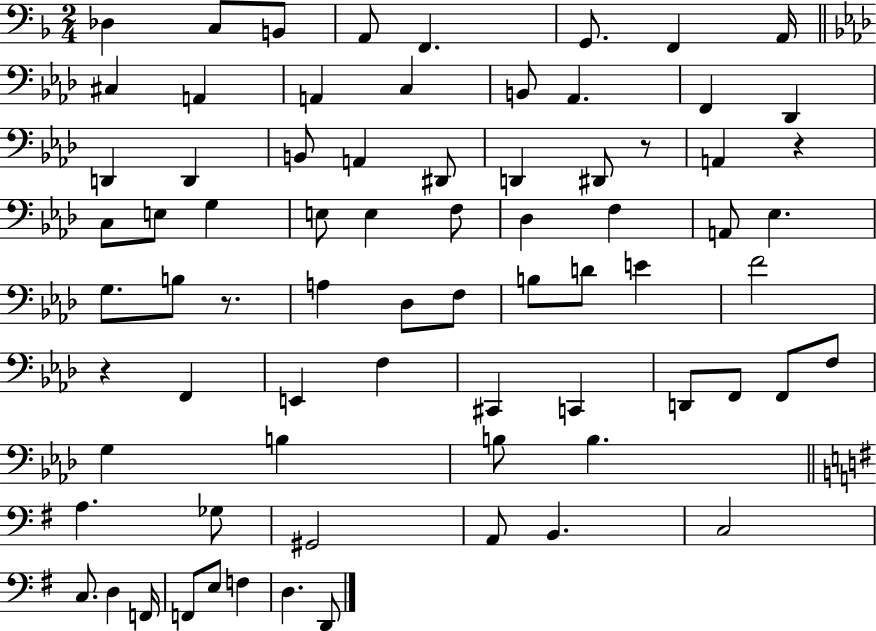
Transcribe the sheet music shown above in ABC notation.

X:1
T:
M:2/4
L:1/8
K:F clef=bass
_D,2 C, =B,, | A,, F,,3 | G,,3/2 F,,2 A,,/2 ||
K:Ab clef=bass
^C,2 =A,,2 | =A,,2 C,2 | =B,, A,,3 | F,,2 D,,2 |
=D,,2 =D,,2 | =B,, =A,,2 ^D,, | =D,,2 ^D,, z | =A,,2 z2 |
C, =E, G,2 | =E, =E,2 F, | D,2 F,2 | =A,, E,3 |
G,3/2 =B, z3/2 | =A,2 D, F, | =B, =D =E2 | F4 |
z2 F,,2 | =E,,2 F,2 | ^C,,2 =C,,2 | =D,, F,, F,, F, |
G,2 =B,2 | =B, =B,3 ||
K:G clef=bass
A,3 _G, | ^G,,4 | A,, B,,3 | C,4 |
C,3/2 D,2 =F,,/2 | =F,, E, =F,2 | D,3 D,, |]